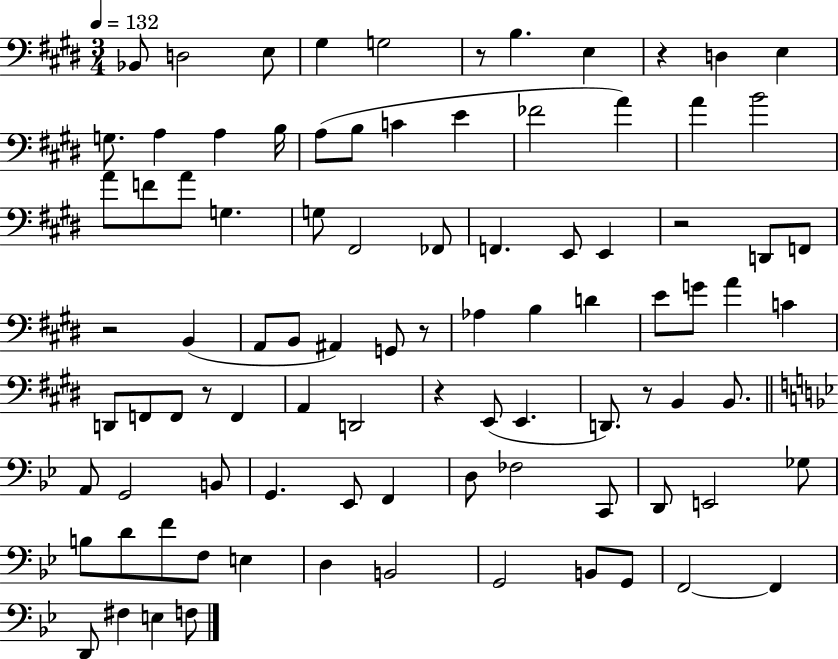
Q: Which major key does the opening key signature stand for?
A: E major